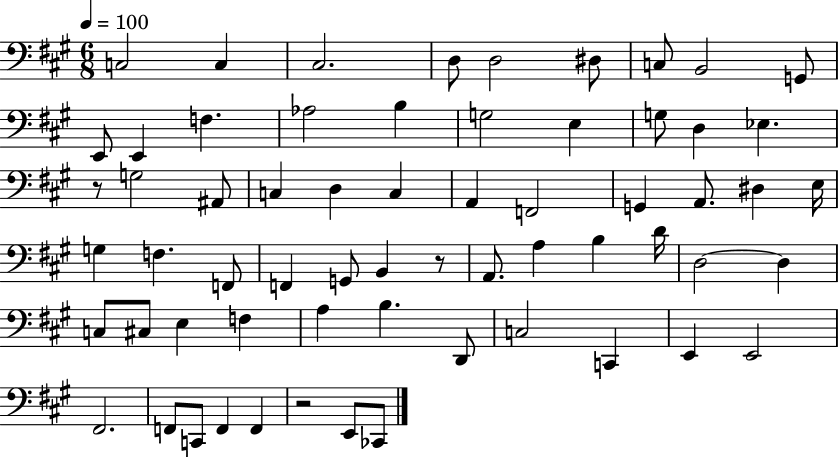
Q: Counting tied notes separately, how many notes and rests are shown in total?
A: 63